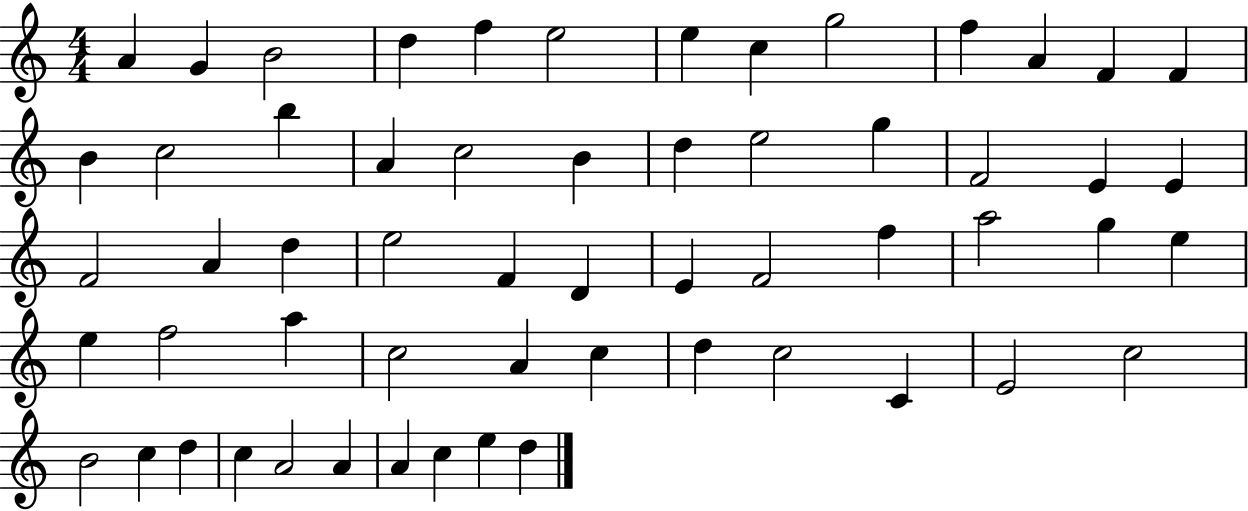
{
  \clef treble
  \numericTimeSignature
  \time 4/4
  \key c \major
  a'4 g'4 b'2 | d''4 f''4 e''2 | e''4 c''4 g''2 | f''4 a'4 f'4 f'4 | \break b'4 c''2 b''4 | a'4 c''2 b'4 | d''4 e''2 g''4 | f'2 e'4 e'4 | \break f'2 a'4 d''4 | e''2 f'4 d'4 | e'4 f'2 f''4 | a''2 g''4 e''4 | \break e''4 f''2 a''4 | c''2 a'4 c''4 | d''4 c''2 c'4 | e'2 c''2 | \break b'2 c''4 d''4 | c''4 a'2 a'4 | a'4 c''4 e''4 d''4 | \bar "|."
}